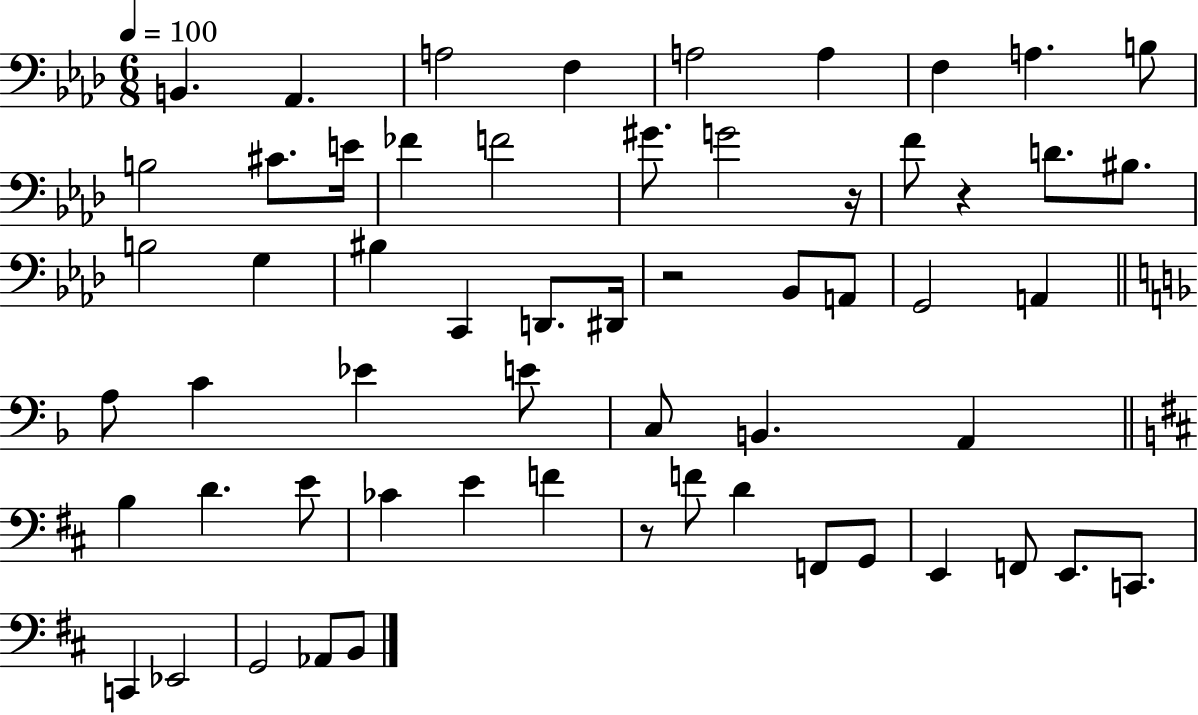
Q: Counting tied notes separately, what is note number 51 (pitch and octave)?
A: C2